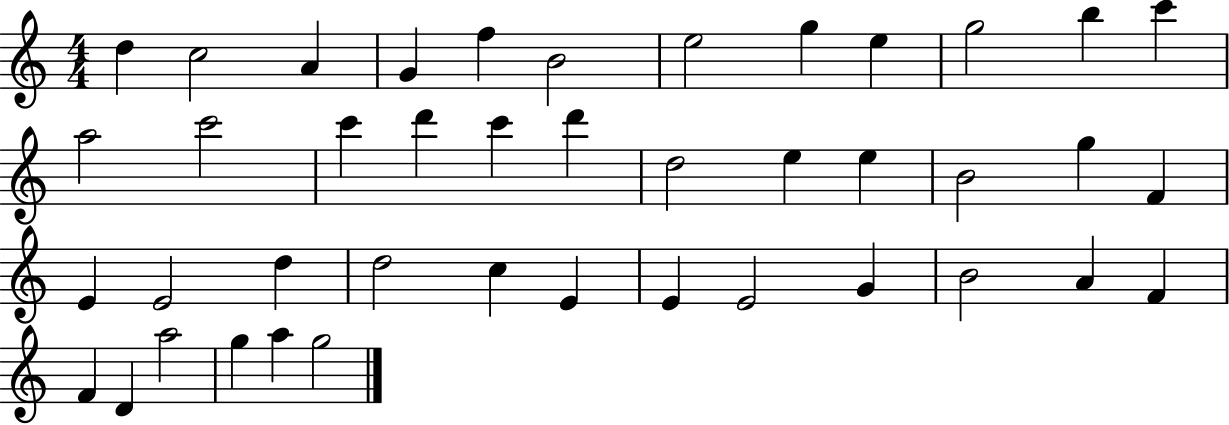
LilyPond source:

{
  \clef treble
  \numericTimeSignature
  \time 4/4
  \key c \major
  d''4 c''2 a'4 | g'4 f''4 b'2 | e''2 g''4 e''4 | g''2 b''4 c'''4 | \break a''2 c'''2 | c'''4 d'''4 c'''4 d'''4 | d''2 e''4 e''4 | b'2 g''4 f'4 | \break e'4 e'2 d''4 | d''2 c''4 e'4 | e'4 e'2 g'4 | b'2 a'4 f'4 | \break f'4 d'4 a''2 | g''4 a''4 g''2 | \bar "|."
}